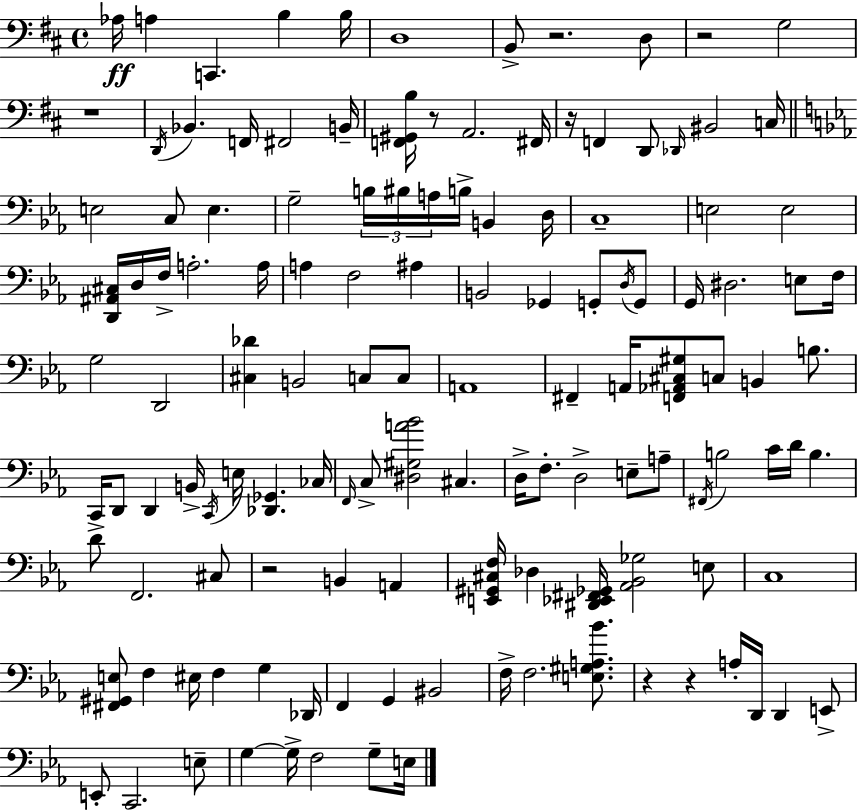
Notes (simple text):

Ab3/s A3/q C2/q. B3/q B3/s D3/w B2/e R/h. D3/e R/h G3/h R/w {D2/s} Bb2/q. F2/s F#2/h B2/s [F2,G#2,B3]/s R/e A2/h. F#2/s R/s F2/q D2/e {Db2/s} B#2/h C3/s E3/h C3/e E3/q. G3/h 3(B3/s B#3/s A3/s) B3/s B2/q D3/s C3/w E3/h E3/h [D2,A#2,C#3]/s D3/s F3/s A3/h. A3/s A3/q F3/h A#3/q B2/h Gb2/q G2/e {D3/s} G2/e G2/s D#3/h. E3/e F3/s G3/h D2/h [C#3,Db4]/q B2/h C3/e C3/e A2/w F#2/q A2/s [F2,Ab2,C#3,G#3]/e C3/e B2/q B3/e. C2/s D2/e D2/q B2/s {C2/s} E3/s [Db2,Gb2]/q. Cb3/s {F2/s} C3/e [D#3,G#3,A4,Bb4]/h C#3/q. D3/s F3/e. D3/h E3/e A3/e {F#2/s} B3/h C4/s D4/s B3/q. D4/e F2/h. C#3/e R/h B2/q A2/q [E2,G#2,C#3,F3]/s Db3/q [D#2,Eb2,F#2,Gb2]/s [Ab2,Bb2,Gb3]/h E3/e C3/w [F#2,G#2,E3]/e F3/q E#3/s F3/q G3/q Db2/s F2/q G2/q B#2/h F3/s F3/h. [E3,G#3,A3,Bb4]/e. R/q R/q A3/s D2/s D2/q E2/e E2/e C2/h. E3/e G3/q G3/s F3/h G3/e E3/s